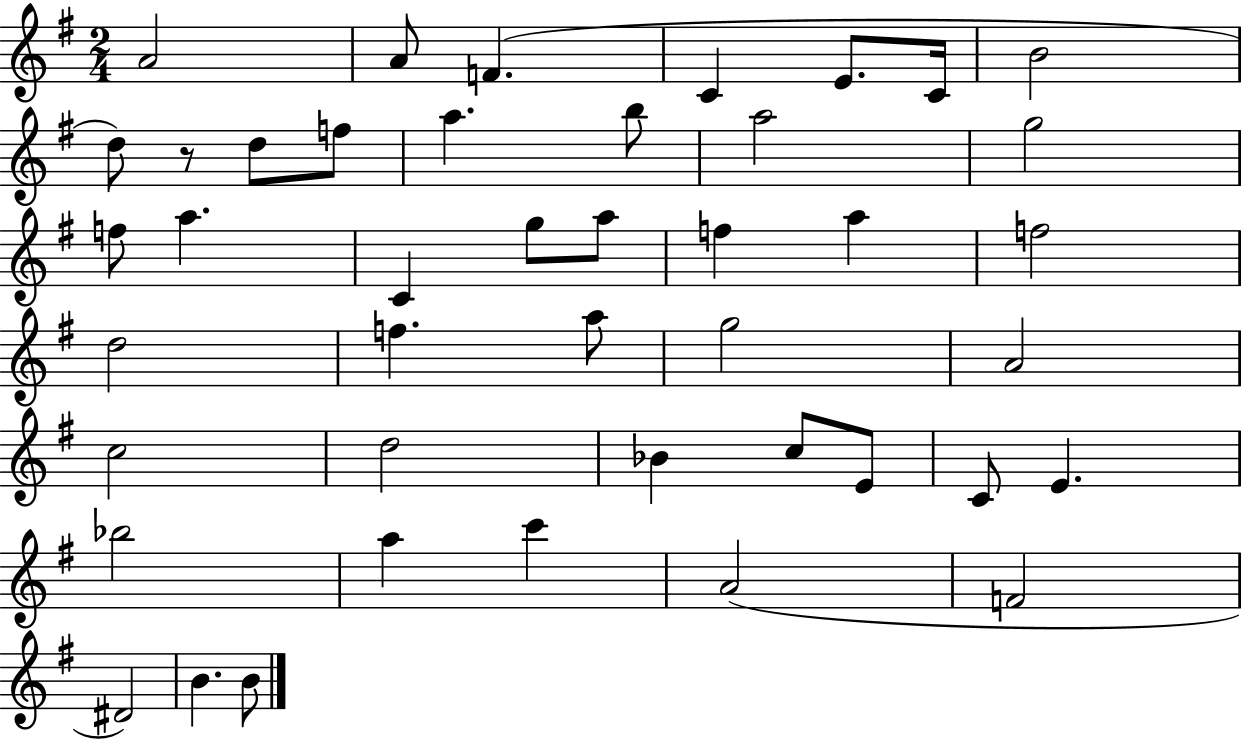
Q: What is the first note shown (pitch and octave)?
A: A4